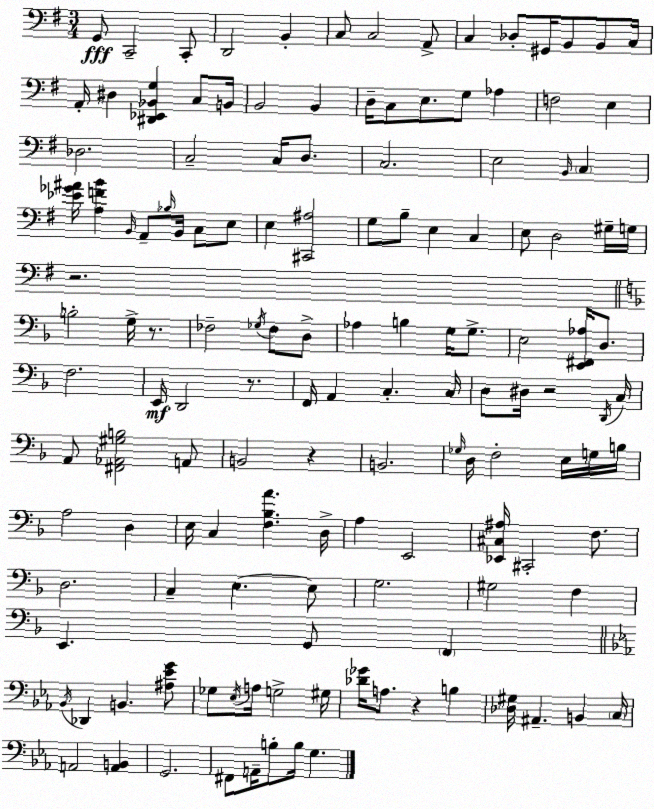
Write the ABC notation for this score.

X:1
T:
M:3/4
L:1/8
K:Em clef=bass
!fff!G,, !tenuto!C,,4 .C,, | D,,4 .B,,2 | C, C,4 !accent!A,, | C,2 ._D, ^G,,/2 B,, B,, C,/2 |
.A,,/2 ^D,2 [^D,,_E,,_B,,G,]2 C, =B,,/2 | B,,4 B,,2 | !tenuto!D,/2 C, E,3/2 G, _A,2 | =F,4 E,2 |
_D,6 | !tenuto!C,4 C,/2 D,3/2 | C,6 | E,4 {B,,/2} C,2 |
[_E_G^A]/2 [=A,=FB]2 {B,,/2} !tenuto!=A,, {_B,/2} =B,,/2 C, =E, | E,2 [^C,,^A,]4 | G, !tenuto!B, E,2 C,2 | E, D,4 !tenuto!^G,/2 =G,/2 |
z6 ||
K:Dm clef=bass
.=B,4 !accent!G,/2 z3/2 | !tenuto!_F,4 {/_G,/2} _F, !accent!D, | _A,2 =B,2 G,/2 !accent!G,3/2 | E,4 [E,,^F,,_A,]/2 D,3/2 |
F,6 | !mf!E,,/2 D,,4 z3/2 | F,,/2 A,,2 .C,3 C,/2 | D, ^D,/2 z4 {/=D,,/2} C,/2 |
A,, [^F,,_A,,^G,=B,]4 =A,, | =B,,4 z2 | =B,,6 | {_G,/2} D,/2 .F,4 E,/2 =G,/2 =B,/2 |
A,4 D,2 | E,/2 C,2 [F,B,A]3 !accent!D,/2 | A,2 E,,4 | [_E,,^C,^A,]/2 .^C,,4 F,3/2 |
D,6 | !tenuto!C,2 E,3- E, | G,6 | ^G,4 F,2 |
E,,3 G,, F,,2 ||
K:Cm clef=bass
{/B,,/2} _D,,2 =B,,3 [^A,EG] | _G, {/E,/2} =A,/2 !accent!=G,4 ^G,/2 | [_D_G]/2 =A,3/2 z2 =B,2 | [_D,^G,]/2 !tenuto!^A,,3 =B,,2 C,/2 |
=A,,4 [=A,,=B,,]2 | G,,6 | ^F,, !tenuto!=A,,/2 .=B, =B,/2 G,3 |]